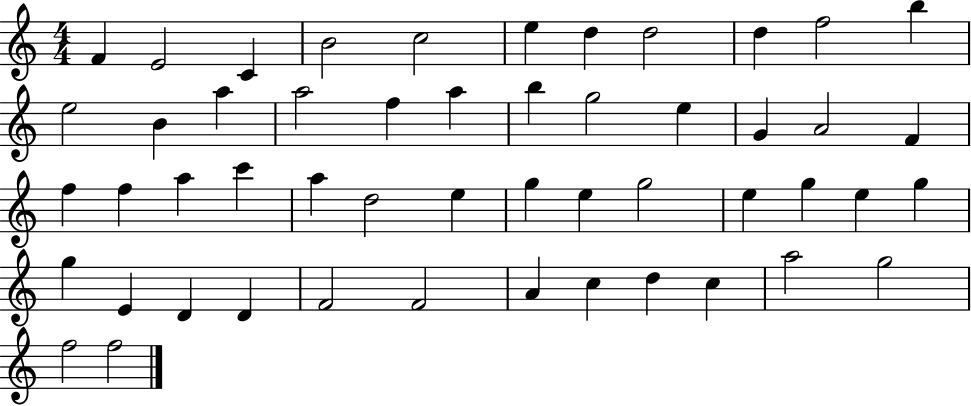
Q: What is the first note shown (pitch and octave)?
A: F4